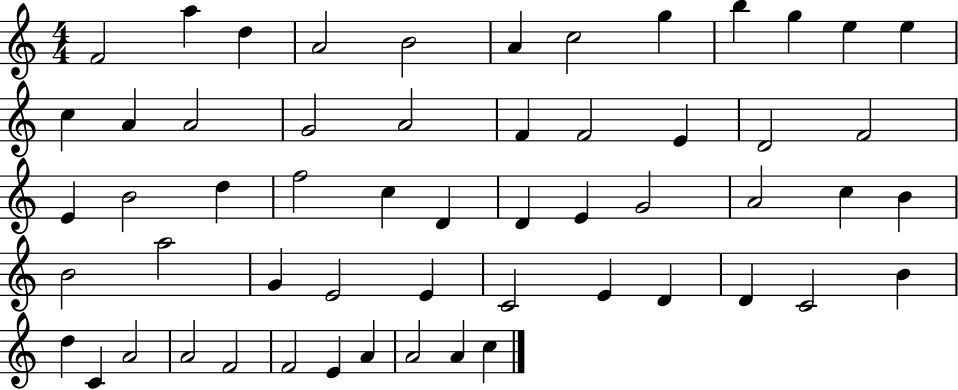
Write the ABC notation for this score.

X:1
T:
M:4/4
L:1/8
K:C
F4 a2 d2 | A4 B4 | A2 c4 g2 | b2 g2 e2 e2 |
c2 A2 A4 | G4 A4 | F2 F4 E2 | D4 F4 |
E2 B4 d2 | f4 c2 D2 | D2 E2 G4 | A4 c2 B2 |
B4 a4 | G2 E4 E2 | C4 E2 D2 | D2 C4 B2 |
d2 C2 A4 | A4 F4 | F4 E2 A2 | A4 A2 c2 |]